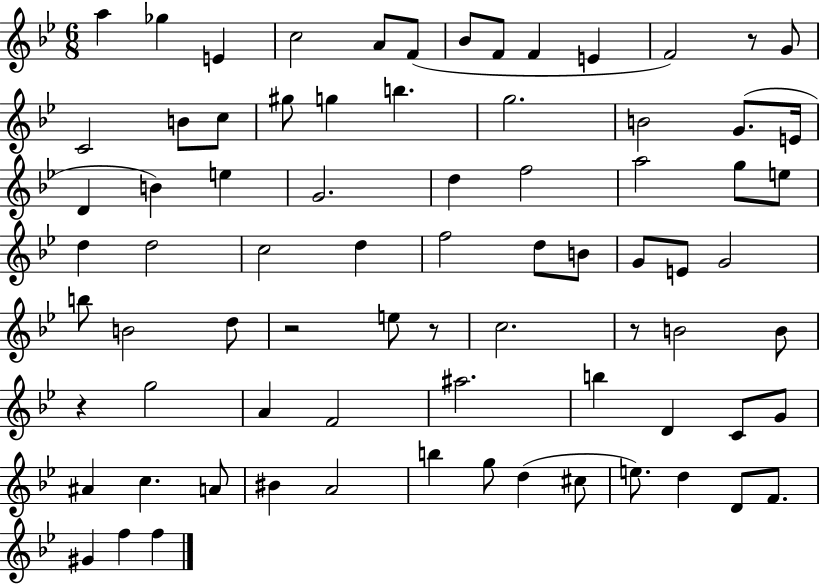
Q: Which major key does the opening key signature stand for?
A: Bb major